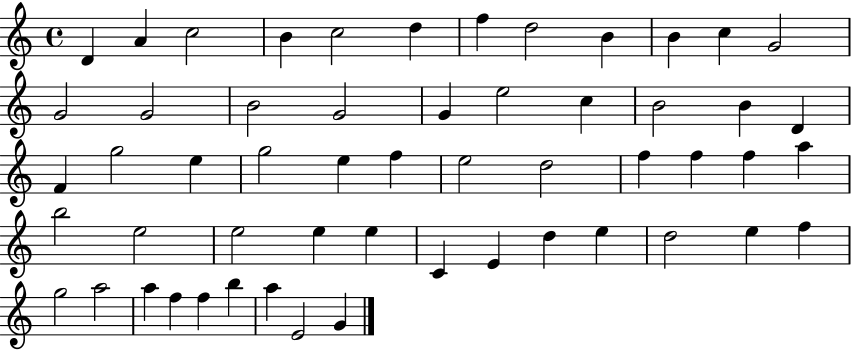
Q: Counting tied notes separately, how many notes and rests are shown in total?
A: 55